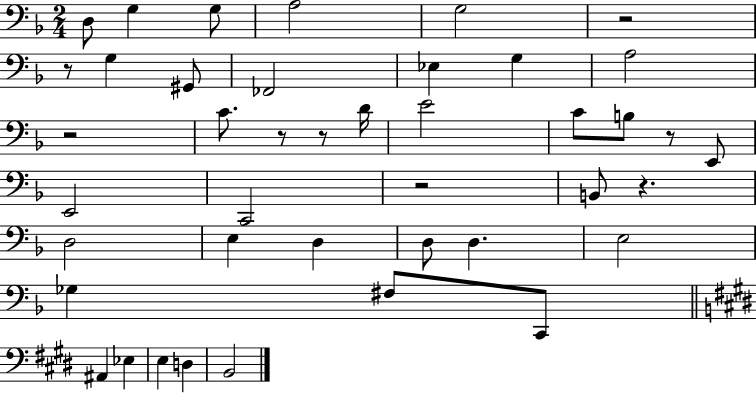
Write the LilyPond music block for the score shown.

{
  \clef bass
  \numericTimeSignature
  \time 2/4
  \key f \major
  d8 g4 g8 | a2 | g2 | r2 | \break r8 g4 gis,8 | fes,2 | ees4 g4 | a2 | \break r2 | c'8. r8 r8 d'16 | e'2 | c'8 b8 r8 e,8 | \break e,2 | c,2 | r2 | b,8 r4. | \break d2 | e4 d4 | d8 d4. | e2 | \break ges4 fis8 c,8 | \bar "||" \break \key e \major ais,4 ees4 | e4 d4 | b,2 | \bar "|."
}